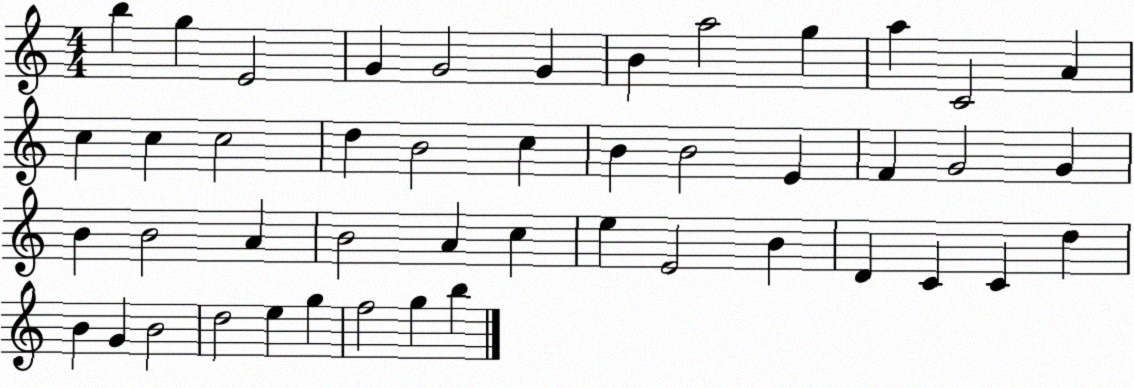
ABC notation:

X:1
T:
M:4/4
L:1/8
K:C
b2 g2 E4 | G2 G4 G2 | B2 a4 g2 | a2 C4 A2 |
c2 c2 c4 | d2 B4 c2 | B2 B4 E2 | F2 G4 G2 |
B2 B4 A2 | B4 A2 c2 | e2 E4 B2 | D2 C2 C2 d2 |
B2 G2 B4 | d4 e2 g2 | f4 g2 b2 |]